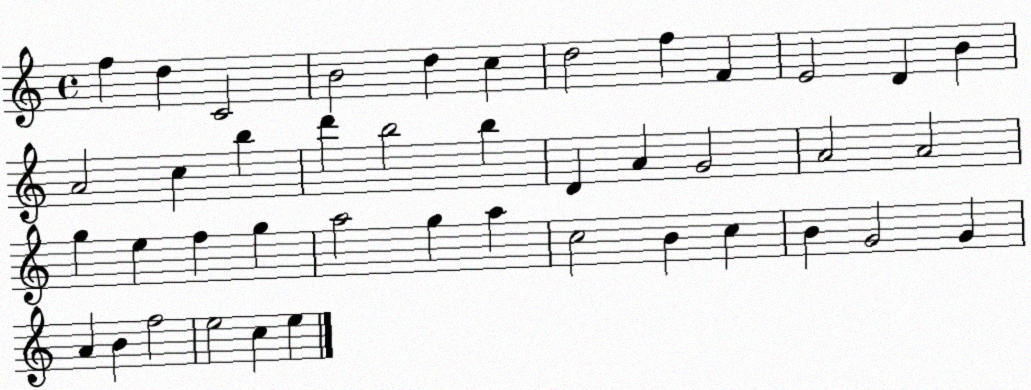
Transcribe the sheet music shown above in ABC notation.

X:1
T:
M:C
L:1/8
K:C
f2 d2 C4 | B4 d2 c2 | d4 f2 F2 | E4 D2 B2 |
A4 c2 b2 | d'2 b4 b2 | D2 A2 G4 | A4 A4 |
g2 e2 f2 g2 | a4 g2 a2 | c4 B2 c2 | B2 G4 G2 |
A2 B2 f4 | e4 c2 e2 |]